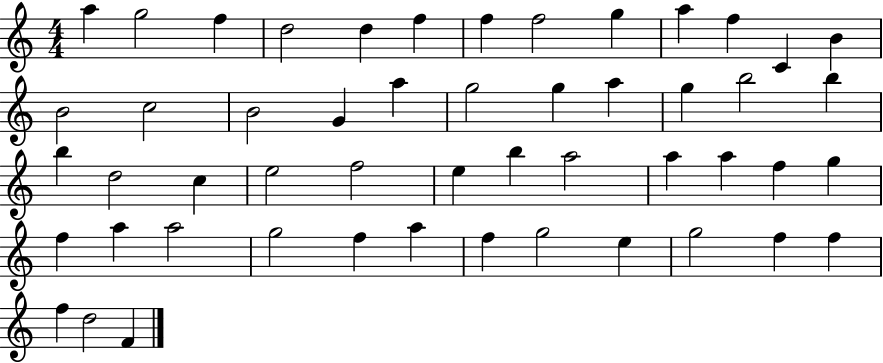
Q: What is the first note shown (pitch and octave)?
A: A5